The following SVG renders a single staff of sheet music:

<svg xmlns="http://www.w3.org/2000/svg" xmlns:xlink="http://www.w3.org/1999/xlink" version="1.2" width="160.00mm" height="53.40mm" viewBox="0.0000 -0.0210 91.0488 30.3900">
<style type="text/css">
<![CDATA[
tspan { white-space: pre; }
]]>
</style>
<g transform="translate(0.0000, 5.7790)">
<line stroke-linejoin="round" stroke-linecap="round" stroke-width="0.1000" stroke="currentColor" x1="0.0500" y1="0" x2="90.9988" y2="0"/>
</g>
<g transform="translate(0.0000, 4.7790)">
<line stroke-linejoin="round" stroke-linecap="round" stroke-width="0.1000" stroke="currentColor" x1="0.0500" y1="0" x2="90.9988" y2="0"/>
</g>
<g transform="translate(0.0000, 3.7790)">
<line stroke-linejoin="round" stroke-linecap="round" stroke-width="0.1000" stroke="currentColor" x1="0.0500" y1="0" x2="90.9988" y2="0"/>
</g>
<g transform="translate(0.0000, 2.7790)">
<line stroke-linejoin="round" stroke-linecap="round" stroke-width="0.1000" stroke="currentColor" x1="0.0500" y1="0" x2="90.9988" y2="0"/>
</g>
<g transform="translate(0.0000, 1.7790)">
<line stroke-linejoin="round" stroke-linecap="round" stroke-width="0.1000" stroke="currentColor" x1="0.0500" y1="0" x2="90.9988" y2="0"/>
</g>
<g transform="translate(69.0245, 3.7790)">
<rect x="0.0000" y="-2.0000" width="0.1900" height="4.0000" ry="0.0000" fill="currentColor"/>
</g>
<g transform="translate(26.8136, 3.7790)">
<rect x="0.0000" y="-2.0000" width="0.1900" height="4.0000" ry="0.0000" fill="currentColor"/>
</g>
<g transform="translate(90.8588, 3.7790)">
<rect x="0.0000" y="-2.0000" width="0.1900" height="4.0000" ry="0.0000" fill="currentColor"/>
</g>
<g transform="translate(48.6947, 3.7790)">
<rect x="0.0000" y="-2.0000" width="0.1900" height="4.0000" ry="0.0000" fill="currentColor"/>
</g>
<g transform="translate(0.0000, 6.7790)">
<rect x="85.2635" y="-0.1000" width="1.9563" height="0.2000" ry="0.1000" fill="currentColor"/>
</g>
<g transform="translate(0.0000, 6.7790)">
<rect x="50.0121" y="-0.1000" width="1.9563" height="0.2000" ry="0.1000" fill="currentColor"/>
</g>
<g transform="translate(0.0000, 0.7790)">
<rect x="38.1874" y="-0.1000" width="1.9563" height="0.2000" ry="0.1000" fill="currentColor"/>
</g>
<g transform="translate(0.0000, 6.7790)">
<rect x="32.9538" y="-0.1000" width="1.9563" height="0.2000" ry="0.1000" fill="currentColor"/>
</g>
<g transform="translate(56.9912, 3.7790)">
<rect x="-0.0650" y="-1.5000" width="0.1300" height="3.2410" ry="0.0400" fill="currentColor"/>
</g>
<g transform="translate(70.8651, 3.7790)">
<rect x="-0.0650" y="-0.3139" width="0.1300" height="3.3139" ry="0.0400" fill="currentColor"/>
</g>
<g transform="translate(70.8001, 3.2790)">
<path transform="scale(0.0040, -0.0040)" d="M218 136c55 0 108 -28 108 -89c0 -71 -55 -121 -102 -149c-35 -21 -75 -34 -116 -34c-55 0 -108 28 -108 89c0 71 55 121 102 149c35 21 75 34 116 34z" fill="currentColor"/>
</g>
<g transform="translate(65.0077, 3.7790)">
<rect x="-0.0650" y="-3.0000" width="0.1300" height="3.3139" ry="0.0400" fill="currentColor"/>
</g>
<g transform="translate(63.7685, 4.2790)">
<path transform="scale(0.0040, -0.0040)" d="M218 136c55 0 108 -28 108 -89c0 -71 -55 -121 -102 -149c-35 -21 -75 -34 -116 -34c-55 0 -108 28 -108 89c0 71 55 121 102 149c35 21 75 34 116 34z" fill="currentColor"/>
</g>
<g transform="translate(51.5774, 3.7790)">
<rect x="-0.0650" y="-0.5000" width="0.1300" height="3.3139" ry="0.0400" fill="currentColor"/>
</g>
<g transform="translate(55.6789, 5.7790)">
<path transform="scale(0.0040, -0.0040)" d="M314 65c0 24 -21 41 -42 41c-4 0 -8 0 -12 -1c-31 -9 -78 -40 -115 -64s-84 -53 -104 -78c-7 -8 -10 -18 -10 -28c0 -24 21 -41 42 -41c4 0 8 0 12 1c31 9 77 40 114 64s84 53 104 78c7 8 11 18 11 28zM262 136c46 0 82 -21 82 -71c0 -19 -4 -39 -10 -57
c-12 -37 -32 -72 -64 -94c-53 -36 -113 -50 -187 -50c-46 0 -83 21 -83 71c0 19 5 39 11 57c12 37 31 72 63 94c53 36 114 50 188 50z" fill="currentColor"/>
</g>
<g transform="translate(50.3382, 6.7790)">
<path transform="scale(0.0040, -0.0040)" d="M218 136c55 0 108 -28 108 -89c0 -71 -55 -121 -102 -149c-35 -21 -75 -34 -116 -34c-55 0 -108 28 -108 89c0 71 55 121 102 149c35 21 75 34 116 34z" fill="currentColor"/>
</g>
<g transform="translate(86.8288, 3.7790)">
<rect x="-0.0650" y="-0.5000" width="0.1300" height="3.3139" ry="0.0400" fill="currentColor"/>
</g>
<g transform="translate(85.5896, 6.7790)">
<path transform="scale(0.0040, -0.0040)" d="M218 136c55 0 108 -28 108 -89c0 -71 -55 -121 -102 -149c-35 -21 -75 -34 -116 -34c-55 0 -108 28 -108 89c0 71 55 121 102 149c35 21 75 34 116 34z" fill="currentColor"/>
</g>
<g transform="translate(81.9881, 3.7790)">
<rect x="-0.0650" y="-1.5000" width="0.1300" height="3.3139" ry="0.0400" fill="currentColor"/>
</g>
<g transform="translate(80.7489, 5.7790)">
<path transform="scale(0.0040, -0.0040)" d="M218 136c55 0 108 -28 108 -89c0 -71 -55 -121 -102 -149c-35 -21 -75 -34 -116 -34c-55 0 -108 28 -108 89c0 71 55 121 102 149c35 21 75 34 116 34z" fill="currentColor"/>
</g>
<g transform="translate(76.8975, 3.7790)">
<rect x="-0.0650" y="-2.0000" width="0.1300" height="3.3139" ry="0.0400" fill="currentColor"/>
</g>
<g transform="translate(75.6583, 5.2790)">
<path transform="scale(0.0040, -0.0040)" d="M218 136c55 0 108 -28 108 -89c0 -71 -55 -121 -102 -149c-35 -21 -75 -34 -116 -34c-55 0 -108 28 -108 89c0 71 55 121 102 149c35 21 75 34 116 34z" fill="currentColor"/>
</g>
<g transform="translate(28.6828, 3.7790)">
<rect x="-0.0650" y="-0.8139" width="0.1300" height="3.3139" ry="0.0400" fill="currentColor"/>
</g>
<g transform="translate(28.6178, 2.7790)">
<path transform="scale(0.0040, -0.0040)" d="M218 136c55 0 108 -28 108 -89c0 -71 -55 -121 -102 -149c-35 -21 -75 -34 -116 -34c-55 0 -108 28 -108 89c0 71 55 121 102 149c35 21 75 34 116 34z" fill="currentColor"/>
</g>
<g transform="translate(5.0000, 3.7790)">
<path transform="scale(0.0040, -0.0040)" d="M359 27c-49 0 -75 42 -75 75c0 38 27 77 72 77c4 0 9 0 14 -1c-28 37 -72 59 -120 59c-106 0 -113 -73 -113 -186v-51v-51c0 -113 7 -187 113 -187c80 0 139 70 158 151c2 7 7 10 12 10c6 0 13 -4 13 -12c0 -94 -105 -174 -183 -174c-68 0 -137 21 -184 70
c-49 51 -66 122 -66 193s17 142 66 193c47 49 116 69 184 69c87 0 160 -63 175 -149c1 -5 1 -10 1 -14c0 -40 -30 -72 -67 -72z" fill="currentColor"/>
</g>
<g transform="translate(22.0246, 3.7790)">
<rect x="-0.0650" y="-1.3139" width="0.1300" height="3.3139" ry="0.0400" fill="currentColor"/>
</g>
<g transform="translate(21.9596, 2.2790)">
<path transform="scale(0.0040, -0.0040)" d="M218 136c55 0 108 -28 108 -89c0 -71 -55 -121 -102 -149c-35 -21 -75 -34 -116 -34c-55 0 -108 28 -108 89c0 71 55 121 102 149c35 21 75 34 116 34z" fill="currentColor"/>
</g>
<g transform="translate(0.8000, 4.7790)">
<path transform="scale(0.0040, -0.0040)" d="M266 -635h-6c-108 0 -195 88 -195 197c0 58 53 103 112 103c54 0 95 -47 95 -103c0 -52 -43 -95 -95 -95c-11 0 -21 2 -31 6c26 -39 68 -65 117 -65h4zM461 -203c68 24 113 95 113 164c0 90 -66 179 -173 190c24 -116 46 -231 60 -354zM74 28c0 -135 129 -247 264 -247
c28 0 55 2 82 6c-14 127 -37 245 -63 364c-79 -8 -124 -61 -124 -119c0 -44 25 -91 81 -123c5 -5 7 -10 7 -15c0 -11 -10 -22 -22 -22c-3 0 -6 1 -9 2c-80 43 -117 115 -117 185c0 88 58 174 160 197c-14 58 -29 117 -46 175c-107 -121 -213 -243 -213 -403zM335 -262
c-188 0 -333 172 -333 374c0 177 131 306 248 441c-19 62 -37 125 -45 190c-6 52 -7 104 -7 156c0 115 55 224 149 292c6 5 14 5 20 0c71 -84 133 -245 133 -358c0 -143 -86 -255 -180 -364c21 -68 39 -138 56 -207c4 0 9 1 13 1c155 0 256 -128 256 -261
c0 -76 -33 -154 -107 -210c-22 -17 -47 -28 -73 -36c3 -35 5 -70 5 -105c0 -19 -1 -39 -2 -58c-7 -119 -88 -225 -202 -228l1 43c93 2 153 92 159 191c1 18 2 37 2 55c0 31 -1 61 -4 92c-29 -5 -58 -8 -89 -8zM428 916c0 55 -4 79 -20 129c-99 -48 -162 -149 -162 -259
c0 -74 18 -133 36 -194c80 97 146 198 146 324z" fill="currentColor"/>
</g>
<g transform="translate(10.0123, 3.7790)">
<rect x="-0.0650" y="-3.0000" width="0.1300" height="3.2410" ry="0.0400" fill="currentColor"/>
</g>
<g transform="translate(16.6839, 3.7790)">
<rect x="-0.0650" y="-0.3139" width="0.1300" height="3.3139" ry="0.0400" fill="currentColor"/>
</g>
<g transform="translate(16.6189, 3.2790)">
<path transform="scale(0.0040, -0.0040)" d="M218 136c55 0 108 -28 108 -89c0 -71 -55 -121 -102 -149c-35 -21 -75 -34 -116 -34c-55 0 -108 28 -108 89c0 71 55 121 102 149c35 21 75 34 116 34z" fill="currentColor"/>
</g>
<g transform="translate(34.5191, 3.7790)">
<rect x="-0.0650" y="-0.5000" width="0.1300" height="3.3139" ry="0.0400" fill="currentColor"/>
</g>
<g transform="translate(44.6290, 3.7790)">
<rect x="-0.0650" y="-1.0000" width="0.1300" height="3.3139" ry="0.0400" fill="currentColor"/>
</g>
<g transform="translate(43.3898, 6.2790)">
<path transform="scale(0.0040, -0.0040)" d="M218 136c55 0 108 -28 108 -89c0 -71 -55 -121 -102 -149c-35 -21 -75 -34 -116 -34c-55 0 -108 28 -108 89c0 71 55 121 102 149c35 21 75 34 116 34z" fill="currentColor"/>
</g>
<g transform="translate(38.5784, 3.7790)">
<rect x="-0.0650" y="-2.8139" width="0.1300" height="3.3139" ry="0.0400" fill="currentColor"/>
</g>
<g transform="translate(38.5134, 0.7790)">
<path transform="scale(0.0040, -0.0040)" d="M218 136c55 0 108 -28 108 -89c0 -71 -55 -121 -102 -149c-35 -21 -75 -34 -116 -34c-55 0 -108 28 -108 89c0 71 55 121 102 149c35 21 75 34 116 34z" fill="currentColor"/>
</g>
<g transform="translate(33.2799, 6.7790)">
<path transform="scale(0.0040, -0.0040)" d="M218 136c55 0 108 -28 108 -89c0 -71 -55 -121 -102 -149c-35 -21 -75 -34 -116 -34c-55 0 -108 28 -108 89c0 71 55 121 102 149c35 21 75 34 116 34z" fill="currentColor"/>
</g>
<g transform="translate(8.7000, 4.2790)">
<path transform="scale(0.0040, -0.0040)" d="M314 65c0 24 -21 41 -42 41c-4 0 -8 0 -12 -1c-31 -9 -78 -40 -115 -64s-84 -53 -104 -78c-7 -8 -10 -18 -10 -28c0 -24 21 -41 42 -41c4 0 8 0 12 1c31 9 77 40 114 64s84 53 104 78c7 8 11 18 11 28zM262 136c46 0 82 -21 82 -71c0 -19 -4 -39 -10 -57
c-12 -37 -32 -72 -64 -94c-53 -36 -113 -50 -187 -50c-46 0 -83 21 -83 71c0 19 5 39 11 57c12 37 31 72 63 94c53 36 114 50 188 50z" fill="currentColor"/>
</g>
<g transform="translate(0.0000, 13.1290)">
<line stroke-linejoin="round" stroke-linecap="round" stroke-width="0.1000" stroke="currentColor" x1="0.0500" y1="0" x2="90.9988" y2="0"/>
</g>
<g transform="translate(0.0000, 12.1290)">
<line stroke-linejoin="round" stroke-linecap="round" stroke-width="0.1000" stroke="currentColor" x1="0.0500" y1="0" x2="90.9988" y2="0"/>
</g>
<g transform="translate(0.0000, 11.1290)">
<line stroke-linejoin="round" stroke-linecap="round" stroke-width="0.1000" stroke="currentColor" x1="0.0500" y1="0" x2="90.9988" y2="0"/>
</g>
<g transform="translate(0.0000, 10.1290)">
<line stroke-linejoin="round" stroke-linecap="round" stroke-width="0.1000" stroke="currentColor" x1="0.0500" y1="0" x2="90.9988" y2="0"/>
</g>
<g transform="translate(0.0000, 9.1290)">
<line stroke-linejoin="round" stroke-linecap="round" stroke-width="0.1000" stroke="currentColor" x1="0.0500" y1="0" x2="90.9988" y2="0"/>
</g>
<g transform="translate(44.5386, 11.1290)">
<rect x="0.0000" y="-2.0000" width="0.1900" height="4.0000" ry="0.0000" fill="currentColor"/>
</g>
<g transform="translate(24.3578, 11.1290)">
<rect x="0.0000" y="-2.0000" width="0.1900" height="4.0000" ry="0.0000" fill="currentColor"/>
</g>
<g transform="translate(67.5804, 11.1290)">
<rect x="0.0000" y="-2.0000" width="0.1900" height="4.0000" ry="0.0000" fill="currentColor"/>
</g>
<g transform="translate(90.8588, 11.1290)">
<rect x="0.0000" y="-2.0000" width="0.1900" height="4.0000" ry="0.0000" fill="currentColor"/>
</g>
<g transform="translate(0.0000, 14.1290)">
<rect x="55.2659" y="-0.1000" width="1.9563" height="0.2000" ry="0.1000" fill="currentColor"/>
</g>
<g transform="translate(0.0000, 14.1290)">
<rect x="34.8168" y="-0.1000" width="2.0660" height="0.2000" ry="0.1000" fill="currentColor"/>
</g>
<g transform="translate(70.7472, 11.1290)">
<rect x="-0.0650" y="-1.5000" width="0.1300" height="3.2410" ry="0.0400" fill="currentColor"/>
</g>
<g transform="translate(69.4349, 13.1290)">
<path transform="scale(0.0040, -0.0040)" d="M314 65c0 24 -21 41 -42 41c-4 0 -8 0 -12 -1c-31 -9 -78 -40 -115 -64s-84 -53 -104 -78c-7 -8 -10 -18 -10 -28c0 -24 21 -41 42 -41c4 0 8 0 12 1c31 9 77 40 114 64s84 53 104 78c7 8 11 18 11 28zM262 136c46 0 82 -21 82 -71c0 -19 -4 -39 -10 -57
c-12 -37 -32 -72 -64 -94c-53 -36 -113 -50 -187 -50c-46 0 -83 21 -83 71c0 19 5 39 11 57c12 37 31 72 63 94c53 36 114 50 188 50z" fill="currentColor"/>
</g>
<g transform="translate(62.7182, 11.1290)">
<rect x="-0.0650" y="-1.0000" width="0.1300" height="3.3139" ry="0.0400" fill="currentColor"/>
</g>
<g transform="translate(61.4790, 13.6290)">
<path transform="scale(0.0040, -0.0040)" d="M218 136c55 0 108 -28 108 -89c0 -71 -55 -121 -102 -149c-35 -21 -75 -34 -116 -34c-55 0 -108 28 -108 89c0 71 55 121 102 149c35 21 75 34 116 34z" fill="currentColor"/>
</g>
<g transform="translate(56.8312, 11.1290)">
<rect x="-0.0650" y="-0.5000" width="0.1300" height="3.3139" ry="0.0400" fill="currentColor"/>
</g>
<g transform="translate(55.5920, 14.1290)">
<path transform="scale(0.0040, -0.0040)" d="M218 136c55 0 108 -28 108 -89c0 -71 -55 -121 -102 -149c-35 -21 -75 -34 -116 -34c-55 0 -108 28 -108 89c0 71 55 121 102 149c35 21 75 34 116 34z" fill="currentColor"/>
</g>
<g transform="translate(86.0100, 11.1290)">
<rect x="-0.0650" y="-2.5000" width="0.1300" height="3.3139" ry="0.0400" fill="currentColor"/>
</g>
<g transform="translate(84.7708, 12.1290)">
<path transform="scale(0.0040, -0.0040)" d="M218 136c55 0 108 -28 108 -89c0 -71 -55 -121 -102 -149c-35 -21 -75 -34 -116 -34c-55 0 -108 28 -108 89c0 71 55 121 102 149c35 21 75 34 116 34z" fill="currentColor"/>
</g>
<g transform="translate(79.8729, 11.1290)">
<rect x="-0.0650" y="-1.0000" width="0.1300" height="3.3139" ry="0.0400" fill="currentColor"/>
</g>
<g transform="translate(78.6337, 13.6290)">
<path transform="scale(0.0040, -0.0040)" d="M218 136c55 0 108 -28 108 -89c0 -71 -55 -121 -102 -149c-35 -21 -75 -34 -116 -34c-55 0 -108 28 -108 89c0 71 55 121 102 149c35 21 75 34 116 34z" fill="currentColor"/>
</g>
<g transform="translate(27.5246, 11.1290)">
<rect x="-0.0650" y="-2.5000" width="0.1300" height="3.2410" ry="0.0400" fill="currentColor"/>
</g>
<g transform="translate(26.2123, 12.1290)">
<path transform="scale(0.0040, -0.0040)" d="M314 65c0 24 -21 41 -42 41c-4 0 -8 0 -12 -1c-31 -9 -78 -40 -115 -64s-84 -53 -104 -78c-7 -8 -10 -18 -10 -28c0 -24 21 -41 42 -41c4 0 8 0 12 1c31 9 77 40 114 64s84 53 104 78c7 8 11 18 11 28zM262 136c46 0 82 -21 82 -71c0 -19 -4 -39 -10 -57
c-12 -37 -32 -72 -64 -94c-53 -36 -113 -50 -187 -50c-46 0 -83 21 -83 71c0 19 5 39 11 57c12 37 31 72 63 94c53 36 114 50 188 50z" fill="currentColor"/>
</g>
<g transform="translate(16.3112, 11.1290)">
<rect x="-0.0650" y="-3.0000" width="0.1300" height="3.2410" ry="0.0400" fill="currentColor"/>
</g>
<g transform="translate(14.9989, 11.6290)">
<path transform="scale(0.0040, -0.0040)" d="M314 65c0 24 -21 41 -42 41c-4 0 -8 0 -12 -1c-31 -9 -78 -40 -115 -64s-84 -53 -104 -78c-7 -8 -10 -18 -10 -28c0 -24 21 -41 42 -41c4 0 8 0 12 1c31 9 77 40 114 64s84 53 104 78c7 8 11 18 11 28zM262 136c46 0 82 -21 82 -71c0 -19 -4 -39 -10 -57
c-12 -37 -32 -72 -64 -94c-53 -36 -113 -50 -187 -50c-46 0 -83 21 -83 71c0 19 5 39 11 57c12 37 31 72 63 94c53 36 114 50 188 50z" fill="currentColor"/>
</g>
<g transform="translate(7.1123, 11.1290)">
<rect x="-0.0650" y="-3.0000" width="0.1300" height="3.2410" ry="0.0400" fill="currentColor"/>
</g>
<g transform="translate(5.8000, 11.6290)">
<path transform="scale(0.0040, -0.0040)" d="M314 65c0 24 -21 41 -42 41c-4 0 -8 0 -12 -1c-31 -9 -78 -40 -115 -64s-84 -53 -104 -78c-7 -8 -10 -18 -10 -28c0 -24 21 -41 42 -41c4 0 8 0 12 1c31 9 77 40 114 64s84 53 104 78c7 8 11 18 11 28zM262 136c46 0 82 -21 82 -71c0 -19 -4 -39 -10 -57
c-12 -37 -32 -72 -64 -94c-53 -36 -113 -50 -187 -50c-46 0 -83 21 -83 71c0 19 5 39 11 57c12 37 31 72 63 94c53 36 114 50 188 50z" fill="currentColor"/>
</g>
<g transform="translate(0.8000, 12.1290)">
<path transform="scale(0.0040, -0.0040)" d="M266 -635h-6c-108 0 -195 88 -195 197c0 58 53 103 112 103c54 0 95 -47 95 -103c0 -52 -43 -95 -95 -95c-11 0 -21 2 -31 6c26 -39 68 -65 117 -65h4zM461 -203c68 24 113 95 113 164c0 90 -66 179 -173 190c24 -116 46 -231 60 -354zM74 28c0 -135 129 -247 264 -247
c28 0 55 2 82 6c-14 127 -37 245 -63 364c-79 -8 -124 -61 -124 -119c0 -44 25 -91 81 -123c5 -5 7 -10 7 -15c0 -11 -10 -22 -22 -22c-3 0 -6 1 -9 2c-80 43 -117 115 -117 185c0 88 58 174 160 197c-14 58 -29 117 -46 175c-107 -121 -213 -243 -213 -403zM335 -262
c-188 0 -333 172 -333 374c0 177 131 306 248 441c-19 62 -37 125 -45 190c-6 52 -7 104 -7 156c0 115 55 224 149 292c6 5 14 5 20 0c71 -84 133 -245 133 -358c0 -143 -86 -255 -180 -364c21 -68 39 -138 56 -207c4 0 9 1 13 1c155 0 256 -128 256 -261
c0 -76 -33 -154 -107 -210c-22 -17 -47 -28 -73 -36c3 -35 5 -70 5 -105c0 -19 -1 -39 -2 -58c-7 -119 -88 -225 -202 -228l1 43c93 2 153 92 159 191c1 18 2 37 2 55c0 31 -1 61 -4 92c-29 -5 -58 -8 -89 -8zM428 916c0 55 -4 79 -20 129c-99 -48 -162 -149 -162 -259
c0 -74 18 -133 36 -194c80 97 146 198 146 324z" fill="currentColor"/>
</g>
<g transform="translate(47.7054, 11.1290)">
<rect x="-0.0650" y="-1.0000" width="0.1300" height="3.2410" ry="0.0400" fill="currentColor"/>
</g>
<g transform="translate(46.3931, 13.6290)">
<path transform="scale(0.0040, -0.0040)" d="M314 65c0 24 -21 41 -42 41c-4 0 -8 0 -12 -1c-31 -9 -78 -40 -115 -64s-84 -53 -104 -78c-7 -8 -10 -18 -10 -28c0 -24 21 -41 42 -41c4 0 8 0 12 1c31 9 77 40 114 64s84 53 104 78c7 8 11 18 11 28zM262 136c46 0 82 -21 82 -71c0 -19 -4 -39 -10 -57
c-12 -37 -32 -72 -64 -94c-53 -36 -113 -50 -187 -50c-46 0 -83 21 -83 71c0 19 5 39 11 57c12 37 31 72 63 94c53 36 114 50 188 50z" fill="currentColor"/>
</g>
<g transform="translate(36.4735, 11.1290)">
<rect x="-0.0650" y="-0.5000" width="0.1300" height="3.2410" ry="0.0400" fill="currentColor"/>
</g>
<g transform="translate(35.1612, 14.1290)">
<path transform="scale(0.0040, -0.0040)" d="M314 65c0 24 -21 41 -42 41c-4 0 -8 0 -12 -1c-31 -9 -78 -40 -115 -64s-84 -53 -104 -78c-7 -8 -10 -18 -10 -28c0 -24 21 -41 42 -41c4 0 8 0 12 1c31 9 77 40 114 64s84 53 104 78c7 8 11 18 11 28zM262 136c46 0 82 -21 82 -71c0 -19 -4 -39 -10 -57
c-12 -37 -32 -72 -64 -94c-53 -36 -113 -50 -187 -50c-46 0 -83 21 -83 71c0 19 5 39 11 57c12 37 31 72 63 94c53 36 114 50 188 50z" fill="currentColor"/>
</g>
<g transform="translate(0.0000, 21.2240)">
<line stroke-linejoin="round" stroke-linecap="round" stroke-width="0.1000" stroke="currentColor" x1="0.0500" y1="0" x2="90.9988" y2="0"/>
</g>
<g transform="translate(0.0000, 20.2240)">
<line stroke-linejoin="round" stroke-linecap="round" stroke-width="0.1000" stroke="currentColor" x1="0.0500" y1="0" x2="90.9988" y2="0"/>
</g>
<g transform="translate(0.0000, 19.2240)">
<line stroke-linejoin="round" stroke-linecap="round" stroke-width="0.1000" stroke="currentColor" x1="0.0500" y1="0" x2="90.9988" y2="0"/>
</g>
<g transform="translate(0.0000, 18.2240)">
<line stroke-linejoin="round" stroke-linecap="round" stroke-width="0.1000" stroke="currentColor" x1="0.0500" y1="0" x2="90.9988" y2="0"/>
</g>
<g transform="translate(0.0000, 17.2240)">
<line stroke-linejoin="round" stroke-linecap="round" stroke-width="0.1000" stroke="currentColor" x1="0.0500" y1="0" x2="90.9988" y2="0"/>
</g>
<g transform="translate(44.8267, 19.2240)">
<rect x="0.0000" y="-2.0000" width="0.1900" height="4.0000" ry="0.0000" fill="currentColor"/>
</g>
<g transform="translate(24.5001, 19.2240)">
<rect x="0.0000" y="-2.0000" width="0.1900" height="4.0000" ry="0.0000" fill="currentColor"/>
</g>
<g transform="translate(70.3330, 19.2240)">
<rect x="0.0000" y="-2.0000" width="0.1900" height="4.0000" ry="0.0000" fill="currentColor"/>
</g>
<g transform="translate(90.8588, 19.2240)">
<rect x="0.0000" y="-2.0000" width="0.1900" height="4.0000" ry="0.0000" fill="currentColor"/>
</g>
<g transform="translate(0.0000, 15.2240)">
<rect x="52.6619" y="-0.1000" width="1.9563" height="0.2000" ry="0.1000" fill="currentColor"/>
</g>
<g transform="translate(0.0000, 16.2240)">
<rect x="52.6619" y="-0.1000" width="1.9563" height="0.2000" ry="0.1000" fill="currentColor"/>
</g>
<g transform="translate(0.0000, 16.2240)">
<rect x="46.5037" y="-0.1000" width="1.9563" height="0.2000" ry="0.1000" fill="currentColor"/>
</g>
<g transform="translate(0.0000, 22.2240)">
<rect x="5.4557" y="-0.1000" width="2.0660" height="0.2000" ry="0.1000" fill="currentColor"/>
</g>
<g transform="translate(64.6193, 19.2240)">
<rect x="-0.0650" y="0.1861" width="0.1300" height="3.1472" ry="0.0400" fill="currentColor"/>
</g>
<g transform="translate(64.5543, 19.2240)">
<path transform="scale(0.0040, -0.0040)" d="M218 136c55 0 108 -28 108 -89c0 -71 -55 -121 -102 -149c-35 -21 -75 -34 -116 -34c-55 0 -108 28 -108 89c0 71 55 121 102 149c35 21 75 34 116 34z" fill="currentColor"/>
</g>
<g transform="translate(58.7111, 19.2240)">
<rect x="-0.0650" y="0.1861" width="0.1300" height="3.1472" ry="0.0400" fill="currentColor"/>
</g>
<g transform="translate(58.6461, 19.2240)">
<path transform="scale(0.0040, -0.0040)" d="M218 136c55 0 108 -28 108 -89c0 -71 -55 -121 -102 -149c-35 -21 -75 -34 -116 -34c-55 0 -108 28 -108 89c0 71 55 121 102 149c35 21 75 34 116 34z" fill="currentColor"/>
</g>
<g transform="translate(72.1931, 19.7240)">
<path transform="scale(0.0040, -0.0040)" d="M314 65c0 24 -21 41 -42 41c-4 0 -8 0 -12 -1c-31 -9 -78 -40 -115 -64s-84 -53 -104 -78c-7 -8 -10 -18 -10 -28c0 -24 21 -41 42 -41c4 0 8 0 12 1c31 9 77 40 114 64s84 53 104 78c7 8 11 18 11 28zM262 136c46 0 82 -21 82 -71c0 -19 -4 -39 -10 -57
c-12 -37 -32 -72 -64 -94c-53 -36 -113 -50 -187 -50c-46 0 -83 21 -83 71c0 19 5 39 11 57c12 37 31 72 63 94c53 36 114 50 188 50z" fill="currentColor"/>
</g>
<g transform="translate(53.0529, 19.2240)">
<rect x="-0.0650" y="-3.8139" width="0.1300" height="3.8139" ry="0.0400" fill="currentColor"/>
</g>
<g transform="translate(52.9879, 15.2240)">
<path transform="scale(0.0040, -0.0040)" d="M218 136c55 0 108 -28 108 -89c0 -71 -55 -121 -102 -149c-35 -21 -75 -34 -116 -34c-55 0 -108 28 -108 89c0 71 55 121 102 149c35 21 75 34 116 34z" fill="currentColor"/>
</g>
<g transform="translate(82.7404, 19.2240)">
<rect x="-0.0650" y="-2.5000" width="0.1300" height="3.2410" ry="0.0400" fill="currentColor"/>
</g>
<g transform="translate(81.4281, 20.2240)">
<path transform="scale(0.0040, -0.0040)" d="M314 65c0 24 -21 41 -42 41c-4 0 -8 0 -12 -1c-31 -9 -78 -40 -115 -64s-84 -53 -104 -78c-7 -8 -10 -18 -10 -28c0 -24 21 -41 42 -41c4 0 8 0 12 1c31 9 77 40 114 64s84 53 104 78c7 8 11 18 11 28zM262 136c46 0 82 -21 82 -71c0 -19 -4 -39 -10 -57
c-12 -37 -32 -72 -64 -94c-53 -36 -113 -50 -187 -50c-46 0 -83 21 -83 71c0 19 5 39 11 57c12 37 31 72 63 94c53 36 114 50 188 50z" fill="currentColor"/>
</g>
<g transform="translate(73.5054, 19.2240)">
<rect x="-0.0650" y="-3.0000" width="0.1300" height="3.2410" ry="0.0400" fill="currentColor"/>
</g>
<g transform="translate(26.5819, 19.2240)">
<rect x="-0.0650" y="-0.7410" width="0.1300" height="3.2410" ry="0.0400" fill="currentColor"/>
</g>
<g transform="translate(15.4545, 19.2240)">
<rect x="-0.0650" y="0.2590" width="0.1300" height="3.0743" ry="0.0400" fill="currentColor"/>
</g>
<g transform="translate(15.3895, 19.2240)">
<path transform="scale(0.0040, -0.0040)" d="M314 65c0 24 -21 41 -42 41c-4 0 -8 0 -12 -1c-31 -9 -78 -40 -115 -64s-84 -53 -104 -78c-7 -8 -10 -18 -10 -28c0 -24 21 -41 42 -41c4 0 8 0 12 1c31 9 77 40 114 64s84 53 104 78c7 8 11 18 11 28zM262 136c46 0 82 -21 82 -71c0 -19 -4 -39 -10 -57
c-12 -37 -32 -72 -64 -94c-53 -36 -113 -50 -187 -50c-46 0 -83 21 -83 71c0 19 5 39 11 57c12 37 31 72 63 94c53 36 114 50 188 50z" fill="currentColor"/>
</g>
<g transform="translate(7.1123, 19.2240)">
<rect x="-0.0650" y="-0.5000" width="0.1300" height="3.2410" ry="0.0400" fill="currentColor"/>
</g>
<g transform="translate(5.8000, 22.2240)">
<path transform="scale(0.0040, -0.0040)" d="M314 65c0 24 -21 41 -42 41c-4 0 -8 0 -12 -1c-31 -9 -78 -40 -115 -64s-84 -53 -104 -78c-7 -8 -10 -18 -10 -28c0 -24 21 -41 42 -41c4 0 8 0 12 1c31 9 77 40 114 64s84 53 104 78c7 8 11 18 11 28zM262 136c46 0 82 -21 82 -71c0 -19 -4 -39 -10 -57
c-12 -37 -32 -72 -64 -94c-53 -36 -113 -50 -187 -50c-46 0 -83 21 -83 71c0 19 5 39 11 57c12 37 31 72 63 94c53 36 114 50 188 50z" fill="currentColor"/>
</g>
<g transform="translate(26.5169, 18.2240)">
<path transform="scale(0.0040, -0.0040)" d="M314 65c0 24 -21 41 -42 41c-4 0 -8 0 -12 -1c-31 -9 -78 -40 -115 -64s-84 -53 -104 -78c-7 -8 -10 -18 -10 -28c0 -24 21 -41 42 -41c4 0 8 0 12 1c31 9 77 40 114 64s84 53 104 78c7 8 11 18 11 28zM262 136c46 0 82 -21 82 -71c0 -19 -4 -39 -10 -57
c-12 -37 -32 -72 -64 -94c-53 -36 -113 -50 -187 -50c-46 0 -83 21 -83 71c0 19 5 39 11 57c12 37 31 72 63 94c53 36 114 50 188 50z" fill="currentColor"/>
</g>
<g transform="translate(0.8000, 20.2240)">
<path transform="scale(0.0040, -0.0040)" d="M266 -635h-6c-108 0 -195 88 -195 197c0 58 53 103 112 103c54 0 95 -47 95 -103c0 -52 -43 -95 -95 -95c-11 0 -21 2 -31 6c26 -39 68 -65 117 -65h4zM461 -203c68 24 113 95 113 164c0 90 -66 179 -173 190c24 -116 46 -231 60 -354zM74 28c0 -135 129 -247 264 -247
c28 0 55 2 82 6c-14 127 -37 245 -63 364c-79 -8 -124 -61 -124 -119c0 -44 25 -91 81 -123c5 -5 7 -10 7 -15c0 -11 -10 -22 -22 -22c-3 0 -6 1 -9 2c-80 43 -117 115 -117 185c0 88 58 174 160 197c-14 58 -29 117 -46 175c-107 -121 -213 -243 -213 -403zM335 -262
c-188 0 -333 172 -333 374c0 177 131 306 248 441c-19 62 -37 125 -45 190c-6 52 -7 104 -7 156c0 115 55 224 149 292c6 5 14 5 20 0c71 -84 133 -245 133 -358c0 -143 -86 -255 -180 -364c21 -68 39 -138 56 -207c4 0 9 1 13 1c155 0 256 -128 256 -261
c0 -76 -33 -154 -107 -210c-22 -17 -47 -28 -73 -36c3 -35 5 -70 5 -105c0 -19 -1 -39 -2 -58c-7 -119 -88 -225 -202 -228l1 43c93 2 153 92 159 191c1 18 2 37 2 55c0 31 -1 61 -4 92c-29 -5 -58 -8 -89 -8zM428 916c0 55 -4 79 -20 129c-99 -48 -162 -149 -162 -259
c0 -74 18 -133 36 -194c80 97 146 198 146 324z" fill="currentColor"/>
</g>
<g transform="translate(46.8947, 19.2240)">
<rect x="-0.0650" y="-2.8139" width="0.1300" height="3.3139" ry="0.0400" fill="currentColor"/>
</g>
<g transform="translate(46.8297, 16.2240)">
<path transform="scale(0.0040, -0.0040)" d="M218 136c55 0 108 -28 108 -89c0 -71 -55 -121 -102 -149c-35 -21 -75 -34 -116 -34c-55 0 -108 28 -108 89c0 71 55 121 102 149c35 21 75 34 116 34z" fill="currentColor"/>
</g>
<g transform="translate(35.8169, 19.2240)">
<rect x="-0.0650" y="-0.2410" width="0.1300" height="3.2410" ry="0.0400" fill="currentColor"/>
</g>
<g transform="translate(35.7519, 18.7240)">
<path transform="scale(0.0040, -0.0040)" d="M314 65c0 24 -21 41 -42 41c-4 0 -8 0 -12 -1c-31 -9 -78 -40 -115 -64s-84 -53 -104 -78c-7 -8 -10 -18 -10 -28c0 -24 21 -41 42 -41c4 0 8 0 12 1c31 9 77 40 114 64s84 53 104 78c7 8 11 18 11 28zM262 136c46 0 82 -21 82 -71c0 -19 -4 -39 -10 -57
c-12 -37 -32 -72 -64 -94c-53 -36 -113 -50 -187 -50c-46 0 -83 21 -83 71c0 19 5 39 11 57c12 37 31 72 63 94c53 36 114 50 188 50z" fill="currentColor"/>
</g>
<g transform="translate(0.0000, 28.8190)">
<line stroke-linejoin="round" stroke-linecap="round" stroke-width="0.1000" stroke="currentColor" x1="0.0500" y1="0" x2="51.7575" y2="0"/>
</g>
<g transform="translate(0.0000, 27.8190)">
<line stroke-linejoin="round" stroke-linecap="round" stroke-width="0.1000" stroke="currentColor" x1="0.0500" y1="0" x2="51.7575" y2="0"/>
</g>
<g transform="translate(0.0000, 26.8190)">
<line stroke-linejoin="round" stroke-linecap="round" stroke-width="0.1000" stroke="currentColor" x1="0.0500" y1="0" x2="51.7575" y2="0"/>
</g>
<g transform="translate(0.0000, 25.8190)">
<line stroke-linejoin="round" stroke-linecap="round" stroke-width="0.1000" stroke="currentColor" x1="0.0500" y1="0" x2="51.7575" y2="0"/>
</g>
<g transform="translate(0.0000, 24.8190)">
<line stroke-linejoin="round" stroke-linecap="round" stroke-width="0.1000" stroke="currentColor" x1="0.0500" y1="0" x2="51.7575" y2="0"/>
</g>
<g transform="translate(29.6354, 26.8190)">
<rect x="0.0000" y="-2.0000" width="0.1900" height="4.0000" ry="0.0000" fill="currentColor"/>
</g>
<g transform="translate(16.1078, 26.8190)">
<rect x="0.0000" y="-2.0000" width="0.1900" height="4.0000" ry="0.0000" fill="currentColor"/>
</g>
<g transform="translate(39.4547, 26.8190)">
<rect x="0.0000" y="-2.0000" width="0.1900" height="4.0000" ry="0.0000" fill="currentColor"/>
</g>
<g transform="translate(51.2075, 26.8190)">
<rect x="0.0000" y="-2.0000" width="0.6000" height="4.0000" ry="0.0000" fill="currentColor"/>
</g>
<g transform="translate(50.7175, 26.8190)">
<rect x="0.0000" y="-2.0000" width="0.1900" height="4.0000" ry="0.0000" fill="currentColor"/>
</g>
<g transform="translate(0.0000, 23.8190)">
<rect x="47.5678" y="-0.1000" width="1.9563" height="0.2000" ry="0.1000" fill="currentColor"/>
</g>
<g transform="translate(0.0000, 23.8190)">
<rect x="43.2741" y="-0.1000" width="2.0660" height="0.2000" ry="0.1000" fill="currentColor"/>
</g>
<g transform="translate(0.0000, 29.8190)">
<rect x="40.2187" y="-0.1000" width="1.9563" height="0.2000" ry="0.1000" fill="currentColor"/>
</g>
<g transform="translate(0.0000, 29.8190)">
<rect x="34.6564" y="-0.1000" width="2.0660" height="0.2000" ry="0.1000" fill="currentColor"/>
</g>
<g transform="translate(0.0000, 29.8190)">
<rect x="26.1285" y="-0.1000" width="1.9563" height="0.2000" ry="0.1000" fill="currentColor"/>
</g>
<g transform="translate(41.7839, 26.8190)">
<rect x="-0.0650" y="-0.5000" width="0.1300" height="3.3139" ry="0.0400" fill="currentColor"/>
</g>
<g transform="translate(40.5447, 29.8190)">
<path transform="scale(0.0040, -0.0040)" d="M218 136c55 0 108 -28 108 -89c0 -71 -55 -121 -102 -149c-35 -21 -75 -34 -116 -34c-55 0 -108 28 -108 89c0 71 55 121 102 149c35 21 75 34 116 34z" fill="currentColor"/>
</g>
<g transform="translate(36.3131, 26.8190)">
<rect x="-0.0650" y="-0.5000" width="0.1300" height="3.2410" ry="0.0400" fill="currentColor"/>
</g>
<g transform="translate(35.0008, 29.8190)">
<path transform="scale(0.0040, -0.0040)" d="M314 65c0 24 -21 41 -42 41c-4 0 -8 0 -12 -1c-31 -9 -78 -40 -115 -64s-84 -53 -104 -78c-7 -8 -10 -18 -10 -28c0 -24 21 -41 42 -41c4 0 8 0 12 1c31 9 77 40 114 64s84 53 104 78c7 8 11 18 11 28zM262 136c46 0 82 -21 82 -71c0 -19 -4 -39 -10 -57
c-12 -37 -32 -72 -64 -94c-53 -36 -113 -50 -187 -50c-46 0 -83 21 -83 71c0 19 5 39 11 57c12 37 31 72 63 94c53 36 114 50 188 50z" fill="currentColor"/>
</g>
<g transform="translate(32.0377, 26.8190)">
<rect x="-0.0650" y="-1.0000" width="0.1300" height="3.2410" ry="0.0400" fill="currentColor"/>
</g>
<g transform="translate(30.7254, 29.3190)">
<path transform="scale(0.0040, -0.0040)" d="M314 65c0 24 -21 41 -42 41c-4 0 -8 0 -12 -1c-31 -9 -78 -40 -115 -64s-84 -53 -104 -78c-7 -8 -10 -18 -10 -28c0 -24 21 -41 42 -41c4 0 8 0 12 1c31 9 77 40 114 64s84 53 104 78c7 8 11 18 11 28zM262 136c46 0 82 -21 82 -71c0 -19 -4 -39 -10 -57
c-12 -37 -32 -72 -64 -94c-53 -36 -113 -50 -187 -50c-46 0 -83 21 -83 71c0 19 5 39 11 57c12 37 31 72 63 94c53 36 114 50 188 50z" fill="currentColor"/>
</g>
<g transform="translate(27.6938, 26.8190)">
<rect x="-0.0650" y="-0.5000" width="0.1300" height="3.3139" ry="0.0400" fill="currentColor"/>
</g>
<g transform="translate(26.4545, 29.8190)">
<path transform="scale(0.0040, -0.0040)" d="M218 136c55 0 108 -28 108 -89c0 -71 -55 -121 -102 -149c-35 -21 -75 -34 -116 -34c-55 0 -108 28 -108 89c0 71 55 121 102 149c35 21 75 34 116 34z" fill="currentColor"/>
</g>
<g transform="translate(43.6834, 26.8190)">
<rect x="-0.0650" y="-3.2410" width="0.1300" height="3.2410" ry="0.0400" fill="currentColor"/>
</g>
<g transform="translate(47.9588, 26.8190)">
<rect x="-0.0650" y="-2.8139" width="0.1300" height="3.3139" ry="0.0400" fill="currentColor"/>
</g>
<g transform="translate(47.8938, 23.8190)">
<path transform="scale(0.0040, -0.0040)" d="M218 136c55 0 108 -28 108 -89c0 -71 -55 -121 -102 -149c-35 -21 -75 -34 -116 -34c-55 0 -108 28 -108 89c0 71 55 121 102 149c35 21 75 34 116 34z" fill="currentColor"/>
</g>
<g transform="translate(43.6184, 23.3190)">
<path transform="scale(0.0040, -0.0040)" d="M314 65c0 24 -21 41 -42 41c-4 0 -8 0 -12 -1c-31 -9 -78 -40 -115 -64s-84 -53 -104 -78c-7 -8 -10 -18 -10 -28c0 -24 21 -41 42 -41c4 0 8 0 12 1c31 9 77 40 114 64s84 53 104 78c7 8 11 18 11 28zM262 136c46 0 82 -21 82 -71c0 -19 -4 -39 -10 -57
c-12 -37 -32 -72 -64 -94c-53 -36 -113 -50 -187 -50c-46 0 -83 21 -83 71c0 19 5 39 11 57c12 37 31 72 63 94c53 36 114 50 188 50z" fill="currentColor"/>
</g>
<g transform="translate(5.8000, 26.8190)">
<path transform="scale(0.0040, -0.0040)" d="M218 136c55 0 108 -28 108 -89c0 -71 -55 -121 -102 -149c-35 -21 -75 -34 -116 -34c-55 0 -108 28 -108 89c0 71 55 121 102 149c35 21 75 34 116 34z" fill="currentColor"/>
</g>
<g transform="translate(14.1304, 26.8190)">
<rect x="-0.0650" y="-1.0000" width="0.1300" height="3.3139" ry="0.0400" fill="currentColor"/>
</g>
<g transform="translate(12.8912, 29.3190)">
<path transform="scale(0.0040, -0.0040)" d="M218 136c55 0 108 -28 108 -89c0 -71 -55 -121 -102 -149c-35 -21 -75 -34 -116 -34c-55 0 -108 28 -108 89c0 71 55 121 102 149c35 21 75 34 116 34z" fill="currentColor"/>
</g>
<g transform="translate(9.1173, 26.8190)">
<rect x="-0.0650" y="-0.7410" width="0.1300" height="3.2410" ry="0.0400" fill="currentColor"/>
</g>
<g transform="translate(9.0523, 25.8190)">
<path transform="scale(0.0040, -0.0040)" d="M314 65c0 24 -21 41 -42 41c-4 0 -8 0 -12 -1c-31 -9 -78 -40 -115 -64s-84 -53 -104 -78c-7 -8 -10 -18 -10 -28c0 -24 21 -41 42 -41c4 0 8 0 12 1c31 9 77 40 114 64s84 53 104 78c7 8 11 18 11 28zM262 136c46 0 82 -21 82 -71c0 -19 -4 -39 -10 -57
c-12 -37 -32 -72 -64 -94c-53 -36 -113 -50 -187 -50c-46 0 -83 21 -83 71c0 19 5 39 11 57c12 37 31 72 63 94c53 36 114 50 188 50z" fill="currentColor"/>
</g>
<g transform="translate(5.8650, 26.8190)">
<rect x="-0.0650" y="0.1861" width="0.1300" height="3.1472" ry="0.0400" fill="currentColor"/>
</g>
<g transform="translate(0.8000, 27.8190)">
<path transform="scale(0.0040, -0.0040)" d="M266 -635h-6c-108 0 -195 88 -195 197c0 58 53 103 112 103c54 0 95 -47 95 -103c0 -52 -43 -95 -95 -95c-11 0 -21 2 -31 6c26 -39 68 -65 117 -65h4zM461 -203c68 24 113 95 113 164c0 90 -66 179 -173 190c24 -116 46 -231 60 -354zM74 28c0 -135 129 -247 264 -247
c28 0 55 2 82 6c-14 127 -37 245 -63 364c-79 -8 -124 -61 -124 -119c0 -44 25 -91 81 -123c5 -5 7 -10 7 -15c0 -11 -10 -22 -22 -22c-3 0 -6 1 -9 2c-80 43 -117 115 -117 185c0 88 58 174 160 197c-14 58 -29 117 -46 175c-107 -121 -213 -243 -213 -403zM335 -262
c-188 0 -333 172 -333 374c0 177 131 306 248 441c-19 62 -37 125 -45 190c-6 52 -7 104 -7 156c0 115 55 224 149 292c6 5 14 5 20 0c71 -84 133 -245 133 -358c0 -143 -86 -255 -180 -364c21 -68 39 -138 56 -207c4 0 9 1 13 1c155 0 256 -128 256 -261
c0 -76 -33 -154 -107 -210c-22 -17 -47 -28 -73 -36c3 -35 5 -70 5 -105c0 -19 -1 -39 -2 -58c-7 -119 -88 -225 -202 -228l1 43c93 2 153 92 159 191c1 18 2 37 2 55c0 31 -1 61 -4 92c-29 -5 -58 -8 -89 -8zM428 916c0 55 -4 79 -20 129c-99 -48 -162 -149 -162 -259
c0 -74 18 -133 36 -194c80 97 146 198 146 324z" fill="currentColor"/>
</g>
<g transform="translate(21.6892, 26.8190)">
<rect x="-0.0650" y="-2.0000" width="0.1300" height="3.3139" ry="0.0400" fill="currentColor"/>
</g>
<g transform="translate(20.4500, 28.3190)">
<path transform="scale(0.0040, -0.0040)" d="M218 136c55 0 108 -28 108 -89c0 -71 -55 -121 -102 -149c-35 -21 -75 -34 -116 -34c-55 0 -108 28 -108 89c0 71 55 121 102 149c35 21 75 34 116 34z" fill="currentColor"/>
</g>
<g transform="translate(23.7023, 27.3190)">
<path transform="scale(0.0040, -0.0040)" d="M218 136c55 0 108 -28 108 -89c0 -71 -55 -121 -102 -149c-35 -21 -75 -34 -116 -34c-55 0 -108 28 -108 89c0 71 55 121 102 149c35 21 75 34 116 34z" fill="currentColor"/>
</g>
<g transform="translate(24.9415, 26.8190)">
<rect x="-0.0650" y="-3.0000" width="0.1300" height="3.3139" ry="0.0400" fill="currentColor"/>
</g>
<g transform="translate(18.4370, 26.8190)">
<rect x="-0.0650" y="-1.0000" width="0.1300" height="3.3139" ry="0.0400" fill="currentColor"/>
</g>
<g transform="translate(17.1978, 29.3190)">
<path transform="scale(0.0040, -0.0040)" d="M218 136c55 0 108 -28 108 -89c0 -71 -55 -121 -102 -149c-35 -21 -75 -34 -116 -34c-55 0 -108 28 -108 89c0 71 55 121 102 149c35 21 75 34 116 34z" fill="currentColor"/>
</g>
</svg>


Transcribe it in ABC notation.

X:1
T:
M:C
L:1/8
K:C
A4 c2 e2 | d2 C2 a2 D2 | C2 E4 A2 | c2 F2 E2 C2 |
A4 A4 | G4 C4 | D4 C2 D2 | E4 D2 G2 |
C4 B4 | d4 c4 | a2 c'2 B2 B2 | A4 G4 |
B2 d4 D2 | D2 F2 A2 C2 | D4 C4 | C2 b4 a2 |]